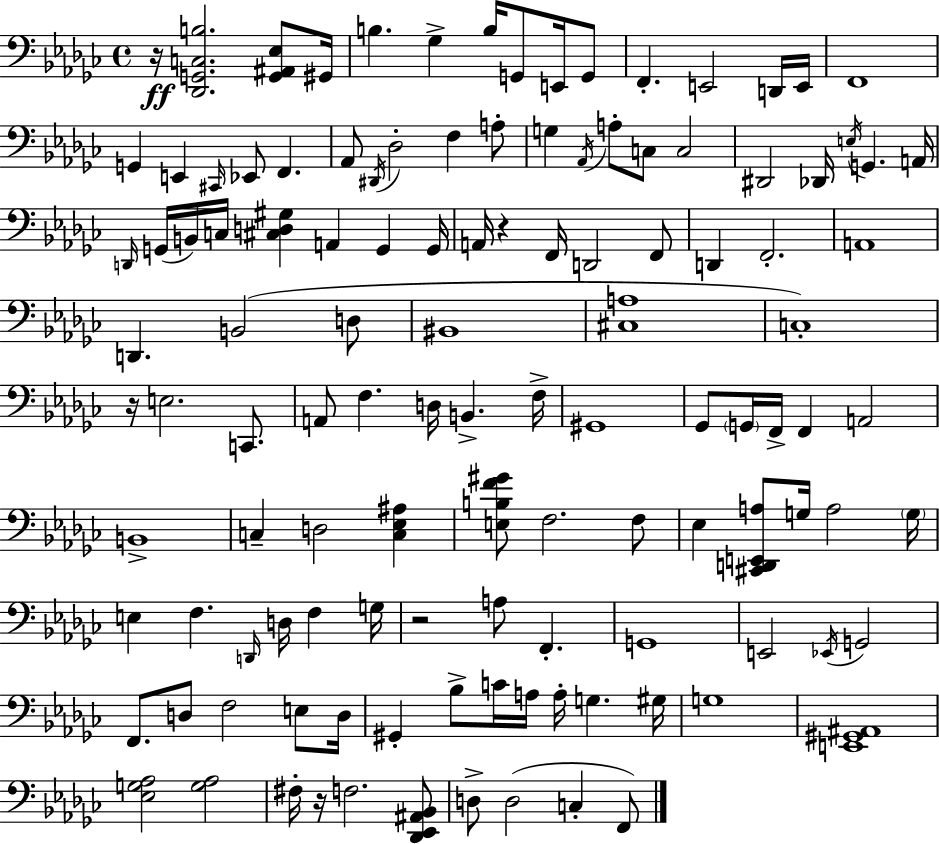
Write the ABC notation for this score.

X:1
T:
M:C
L:1/8
K:Ebm clef=bass
!ff!z/2 [D,,=G,,=C,=B,]6 [=G,,^A,,E,] ^G,,/2 | =B,3 !accent!G,2 =B,/2 =G,, =E,,/2 =G,, | .F,,3 =E,,4 =D,,/2 =E,,/2 | F,,8 |
=G,,2 =E,,2 {^C,,/2} _E,, F,,3 | A,, {/^D,,/2} ._D,4 F,2 .=A, | =G,2 {/A,,/2} .=A, =C, =C,4 | ^D,,4 _D,,/2 {/=E,/2} =G,,3 =A,,/2 |
{=D,,/2} (=G,,/2 =B,,/2) =C,/2 [^C,=D,^G,]2 =A,,2 =G,,2 =G,,/2 | =A,,/2 z2 F,,/2 =D,,4 F,, | =D,,2 .F,,6 | =A,,8 |
=D,,3 (=B,,4 =D, | ^B,,8 | [^C,=A,]8 | .=C,8) |
z/2 =E,6 =C,,3/2 | =A,, F,3 =D,/2 !accent!=B,,3 !accent!F,/2 | ^G,,8 | G,, =G,,/2 !accent!F,,/2 F,,2 =A,,4 |
!accent!=B,,8 | !tenuto!=C,2 =D,4 [=C,E,^A,]2 | [=E,=B,F^G] F,6 F, | E,2 [^C,,=D,,=E,,=A,] =G,/2 =A,4 =G,/2 |
=E,2 F,3 {=D,,/2} =D,/2 F,2 =G,/2 | z4 =A, .F,,3 | =G,,8 | =E,,4 {/_E,,/2} =G,,4 |
F,,3/2 =D, F,4 =E, =D,/2 | .^G,,2 !accent!B, =C/2 =A,/2 .=A,/2 =G,3 ^G,/2 | =G,8 | [=E,,^G,,^A,,]8 |
[E,=G,A,]4 [=G,A,]4 | .^F,/2 z/2 =F,6 [D,,E,,^A,,B,,] | !accent!=D, (=D,4 .=C,2 F,,) |]